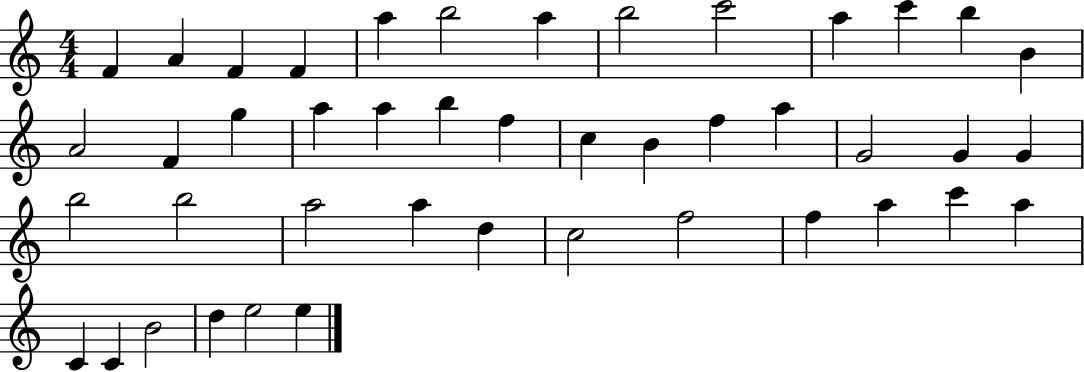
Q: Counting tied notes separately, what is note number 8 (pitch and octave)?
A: B5